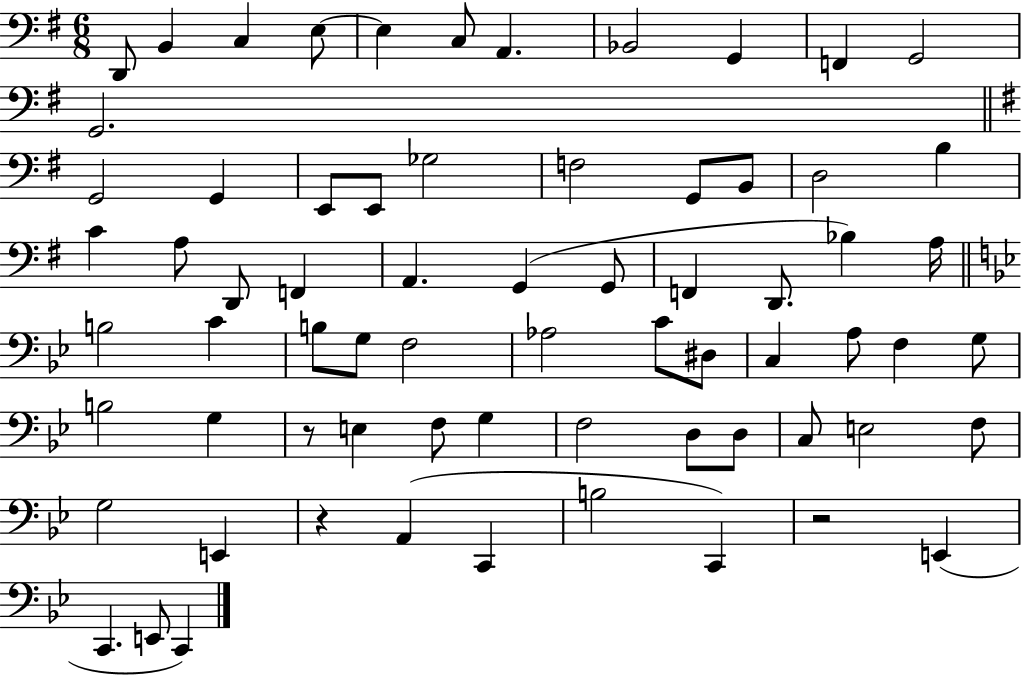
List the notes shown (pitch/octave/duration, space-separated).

D2/e B2/q C3/q E3/e E3/q C3/e A2/q. Bb2/h G2/q F2/q G2/h G2/h. G2/h G2/q E2/e E2/e Gb3/h F3/h G2/e B2/e D3/h B3/q C4/q A3/e D2/e F2/q A2/q. G2/q G2/e F2/q D2/e. Bb3/q A3/s B3/h C4/q B3/e G3/e F3/h Ab3/h C4/e D#3/e C3/q A3/e F3/q G3/e B3/h G3/q R/e E3/q F3/e G3/q F3/h D3/e D3/e C3/e E3/h F3/e G3/h E2/q R/q A2/q C2/q B3/h C2/q R/h E2/q C2/q. E2/e C2/q